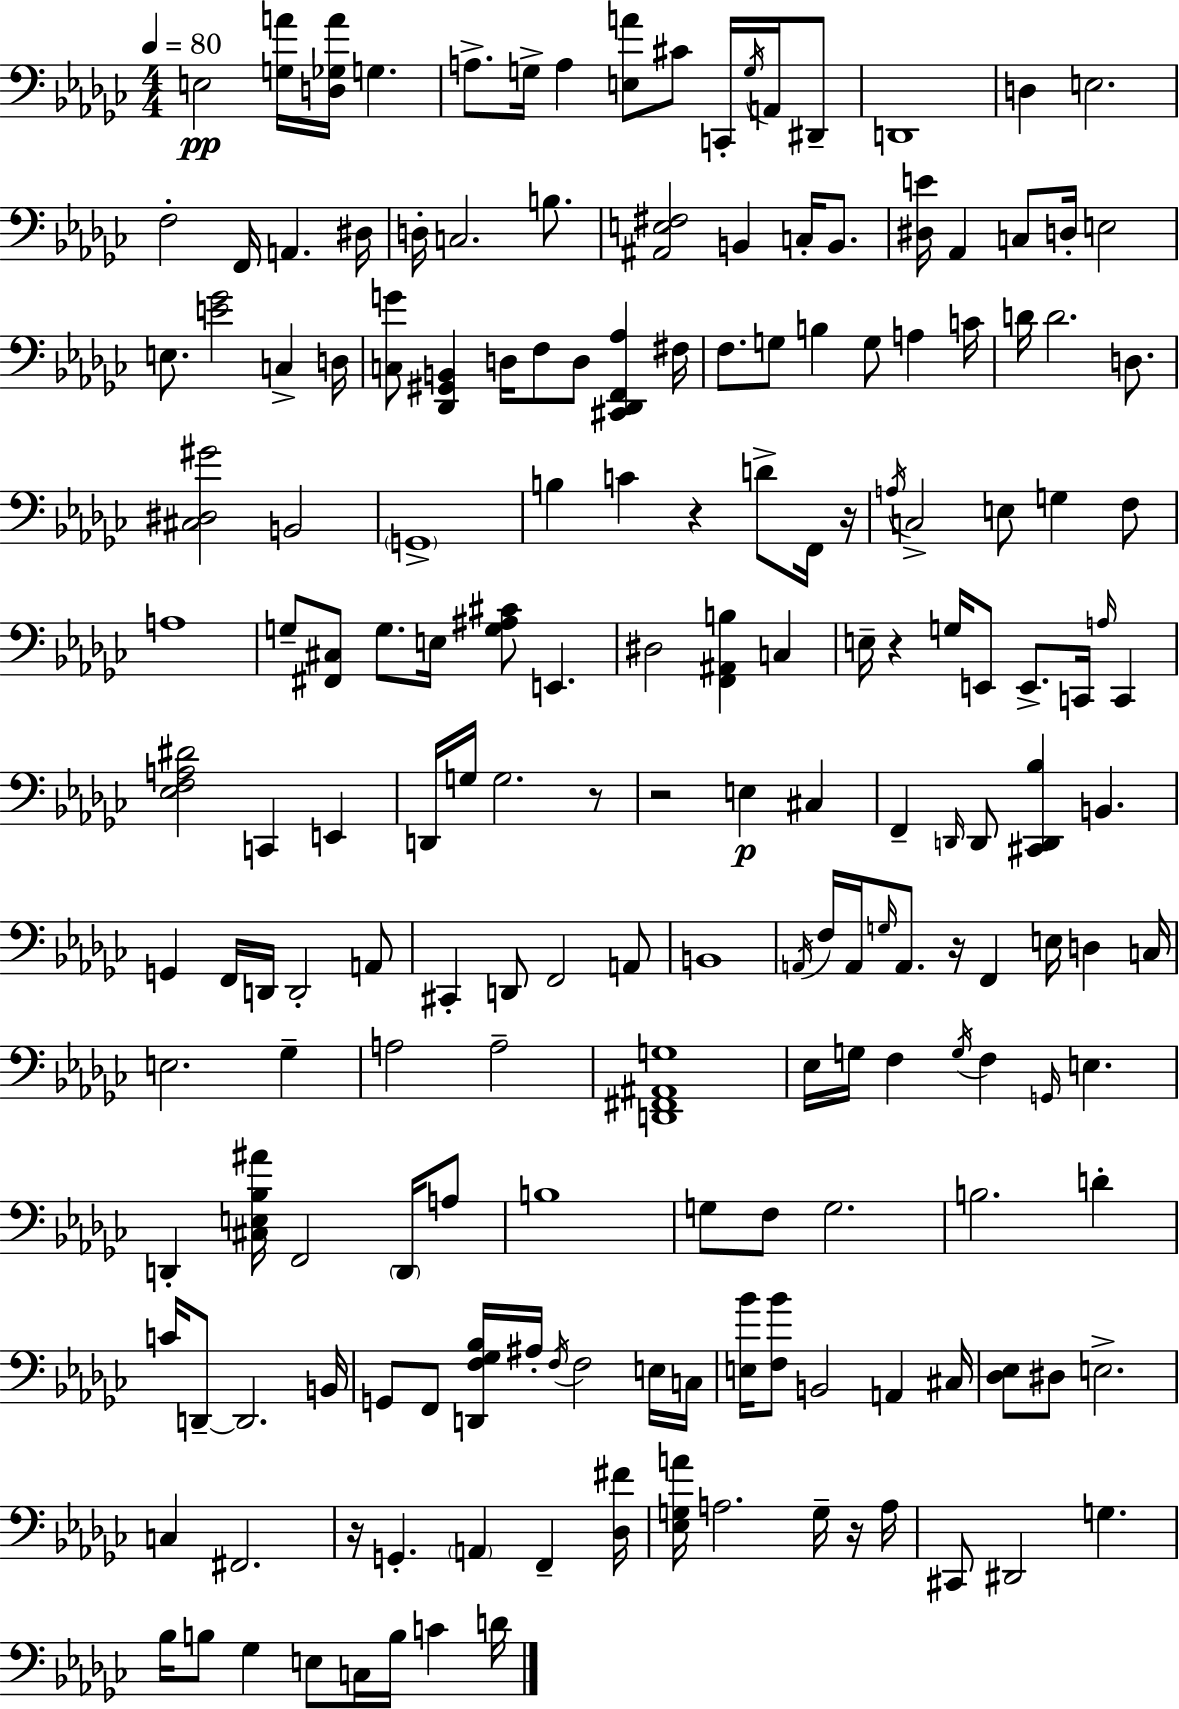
X:1
T:
M:4/4
L:1/8
Q:1/4=80
K:Ebm clef=bass
!pp!=E,4 [=G,=A]/2 [=D,_G,=A]/2 =G,3 | !accent!=A,3/2 !accent!=G,/2 =A,2 [=E,=A] ^C .=C,,/2 {/=G,/2} =A,,/2 !tenuto!^D,, | =D,,8 | =D,2 =E,6 |
.F,4 F,,/2 =A,,3 ^D,/2 | .=D,/2 =C,6 =B,3/2 | [^A,,=E,^F,]4 =B,,2 .=C,/2 =B,,3/2 | [^D,=E]/2 A,,2 =C, .=D,/2 =E,4 |
=E,3/2 [=EG]4 !accent!=C,2 =D,/2 | [=C,=G] [D,,^G,,=B,,]2 =D,/2 F, =D, [^C,,_D,,F,,A,]2 ^F,/2 | F,3/2 =G, =B,2 =G, =A,2 =C/2 | =D/2 =D6 =D,3/2 |
[^C,^D,^G]4 =B,,4 | !accent!=G,,8 | =B,2 =C2 z2 !accent!=D F,,/2 z/2 | {/=A,/2} !accent!=C,4 =E, =G,2 F, |
=A,8 | !tenuto!=G, [^F,,^C,] =G,3/2 =E,/2 [=G,^A,^C] =E,,3 | ^D,4 [F,,^A,,=B,]2 =C,2 | !tenuto!=E,/2 z2 =G,/2 =E,, !accent!=E,,3/2 =C,,/2 {=A,/2} =C,,2 |
[E,F,=A,^D]4 =C,,2 =E,,2 | =D,,/2 =G,/2 =G,6 z | z4 !p!=E,2 ^C,2 | !tenuto!F,,2 {=D,,/2} =D,, [^C,,=D,,B,]2 =B,,3 |
=G,,2 F,,/2 =D,,/2 .=D,,4 =A,, | .^C,,2 =D,, F,,4 =A,, | =B,,8 | {/=A,,/2} F,/2 =A,,/2 {=G,/2} =A,,3/2 z/2 F,,2 =E,/2 =D,2 =C,/2 |
=E,6 !tenuto!G,2 | =A,4 !tenuto!=A,4 | [=D,,^F,,^A,,=G,]8 | E,/2 =G,/2 F,2 {/=G,/2} F,2 {=G,,/2} =E,3 |
.=D,,2 [^C,=E,B,^A]/2 F,,4 =D,,/2 =A, | =B,8 | =G, F, =G,6 | =B,6 .=D2 |
=C/2 !tenuto!=D,,- =D,,6 =B,,/2 | =G,, F,, [=D,,F,_G,B,]/2 .^A,/2 {/F,/2} F,4 =E,/2 =C,/2 | [=E,B]/2 [F,B] =B,,4 =A,,2 ^C,/2 | [D,E,] ^D, !accent!=E,6 |
=C,2 ^F,,6 | z/2 .=G,,3 =A,,2 !tenuto!F,,2 [D,^F]/2 | [E,=G,=A]/2 =A,6 !tenuto!=G,/2 z/2 =A,/2 | ^C,, ^D,,4 =G,3 |
B,/2 =B, G,2 =E, =C,/2 =B,/2 =C2 =D/2 |]